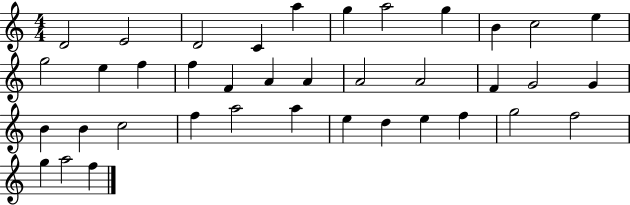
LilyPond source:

{
  \clef treble
  \numericTimeSignature
  \time 4/4
  \key c \major
  d'2 e'2 | d'2 c'4 a''4 | g''4 a''2 g''4 | b'4 c''2 e''4 | \break g''2 e''4 f''4 | f''4 f'4 a'4 a'4 | a'2 a'2 | f'4 g'2 g'4 | \break b'4 b'4 c''2 | f''4 a''2 a''4 | e''4 d''4 e''4 f''4 | g''2 f''2 | \break g''4 a''2 f''4 | \bar "|."
}